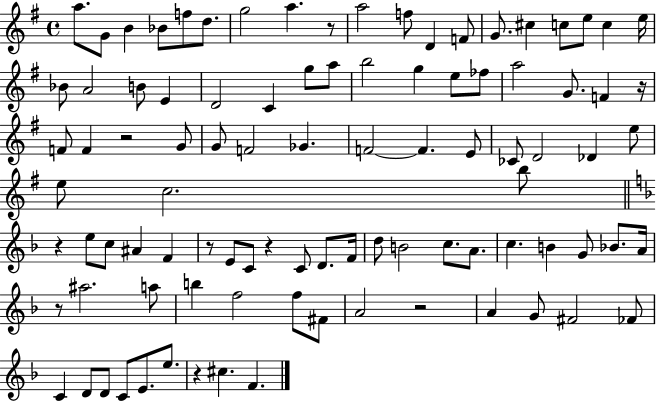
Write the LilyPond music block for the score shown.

{
  \clef treble
  \time 4/4
  \defaultTimeSignature
  \key g \major
  a''8. g'8 b'4 bes'8 f''8 d''8. | g''2 a''4. r8 | a''2 f''8 d'4 f'8 | g'8. cis''4 c''8 e''8 c''4 e''16 | \break bes'8 a'2 b'8 e'4 | d'2 c'4 g''8 a''8 | b''2 g''4 e''8 fes''8 | a''2 g'8. f'4 r16 | \break f'8 f'4 r2 g'8 | g'8 f'2 ges'4. | f'2~ f'4. e'8 | ces'8 d'2 des'4 e''8 | \break e''8 c''2. b''8 | \bar "||" \break \key d \minor r4 e''8 c''8 ais'4 f'4 | r8 e'8 c'8 r4 c'8 d'8. f'16 | d''8 b'2 c''8. a'8. | c''4. b'4 g'8 bes'8. a'16 | \break r8 ais''2. a''8 | b''4 f''2 f''8 fis'8 | a'2 r2 | a'4 g'8 fis'2 fes'8 | \break c'4 d'8 d'8 c'8 e'8. e''8. | r4 cis''4. f'4. | \bar "|."
}